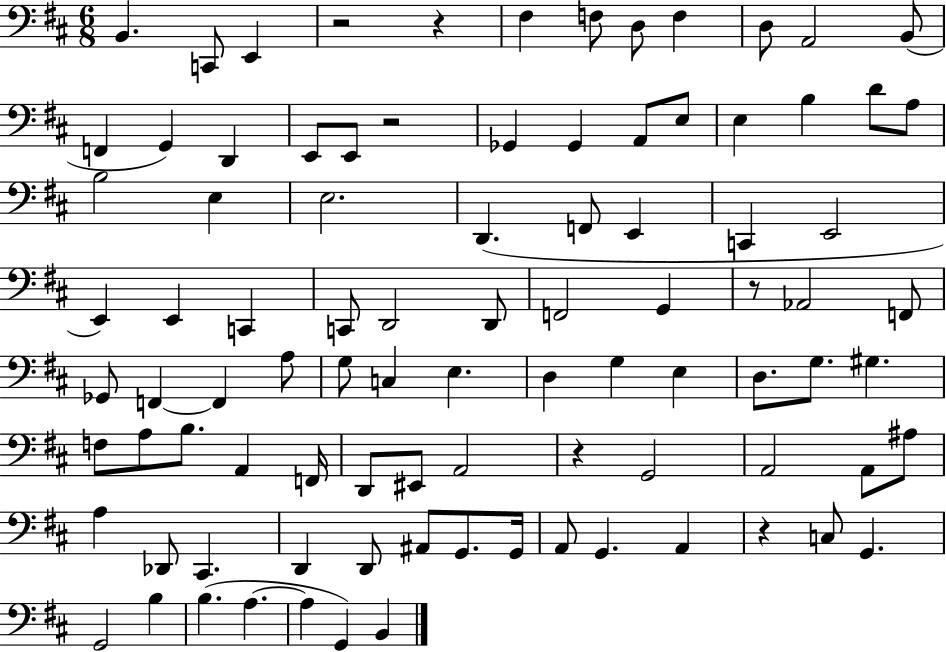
{
  \clef bass
  \numericTimeSignature
  \time 6/8
  \key d \major
  b,4. c,8 e,4 | r2 r4 | fis4 f8 d8 f4 | d8 a,2 b,8( | \break f,4 g,4) d,4 | e,8 e,8 r2 | ges,4 ges,4 a,8 e8 | e4 b4 d'8 a8 | \break b2 e4 | e2. | d,4.( f,8 e,4 | c,4 e,2 | \break e,4) e,4 c,4 | c,8 d,2 d,8 | f,2 g,4 | r8 aes,2 f,8 | \break ges,8 f,4~ f,4 a8 | g8 c4 e4. | d4 g4 e4 | d8. g8. gis4. | \break f8 a8 b8. a,4 f,16 | d,8 eis,8 a,2 | r4 g,2 | a,2 a,8 ais8 | \break a4 des,8 cis,4. | d,4 d,8 ais,8 g,8. g,16 | a,8 g,4. a,4 | r4 c8 g,4. | \break g,2 b4 | b4.( a4.~ | a4 g,4) b,4 | \bar "|."
}